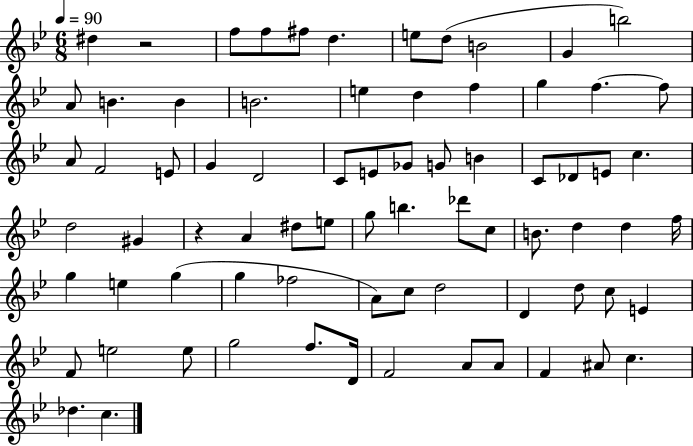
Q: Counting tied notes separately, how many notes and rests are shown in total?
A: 75